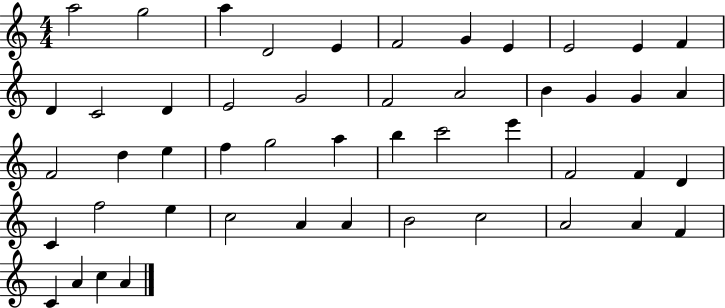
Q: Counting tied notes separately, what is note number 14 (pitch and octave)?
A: D4